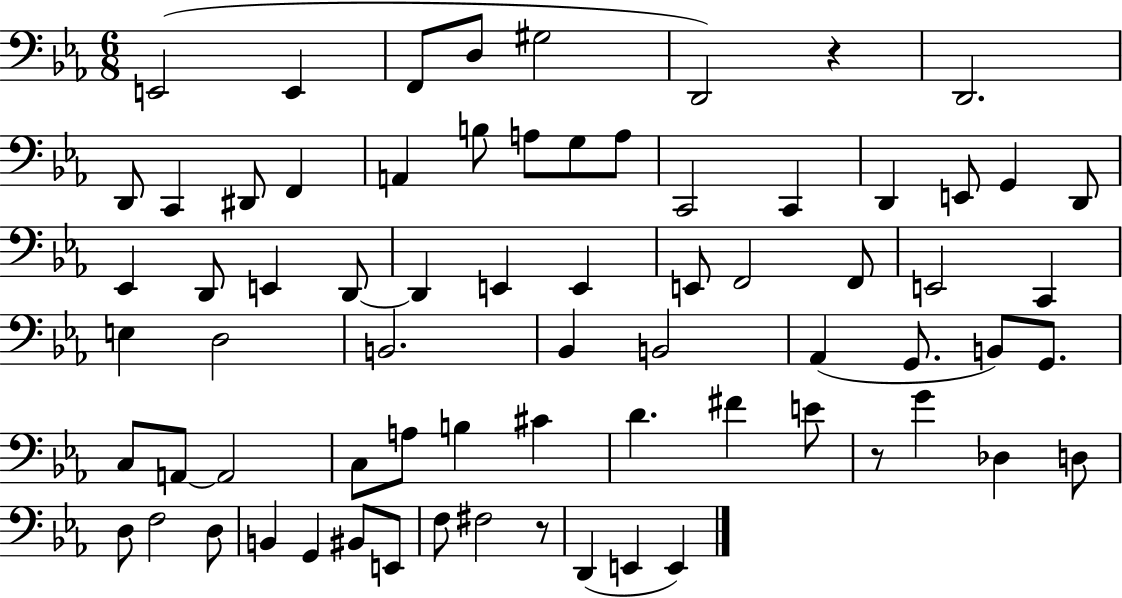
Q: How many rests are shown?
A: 3